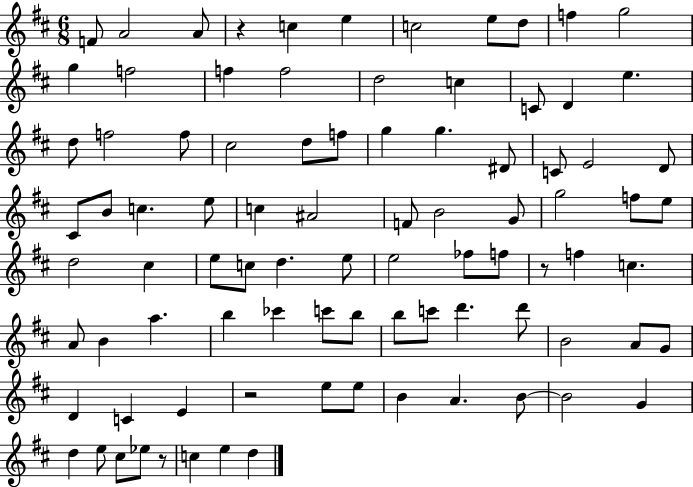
{
  \clef treble
  \numericTimeSignature
  \time 6/8
  \key d \major
  f'8 a'2 a'8 | r4 c''4 e''4 | c''2 e''8 d''8 | f''4 g''2 | \break g''4 f''2 | f''4 f''2 | d''2 c''4 | c'8 d'4 e''4. | \break d''8 f''2 f''8 | cis''2 d''8 f''8 | g''4 g''4. dis'8 | c'8 e'2 d'8 | \break cis'8 b'8 c''4. e''8 | c''4 ais'2 | f'8 b'2 g'8 | g''2 f''8 e''8 | \break d''2 cis''4 | e''8 c''8 d''4. e''8 | e''2 fes''8 f''8 | r8 f''4 c''4. | \break a'8 b'4 a''4. | b''4 ces'''4 c'''8 b''8 | b''8 c'''8 d'''4. d'''8 | b'2 a'8 g'8 | \break d'4 c'4 e'4 | r2 e''8 e''8 | b'4 a'4. b'8~ | b'2 g'4 | \break d''4 e''8 cis''8 ees''8 r8 | c''4 e''4 d''4 | \bar "|."
}